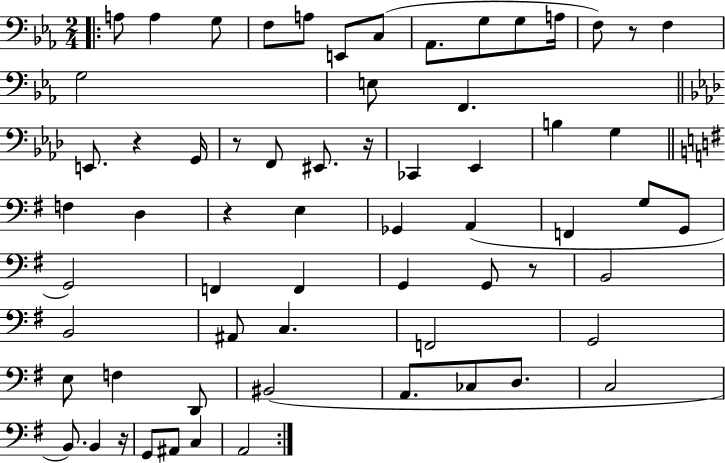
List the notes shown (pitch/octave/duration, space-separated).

A3/e A3/q G3/e F3/e A3/e E2/e C3/e Ab2/e. G3/e G3/e A3/s F3/e R/e F3/q G3/h E3/e F2/q. E2/e. R/q G2/s R/e F2/e E#2/e. R/s Cb2/q Eb2/q B3/q G3/q F3/q D3/q R/q E3/q Gb2/q A2/q F2/q G3/e G2/e G2/h F2/q F2/q G2/q G2/e R/e B2/h B2/h A#2/e C3/q. F2/h G2/h E3/e F3/q D2/e B#2/h A2/e. Cb3/e D3/e. C3/h B2/e. B2/q R/s G2/e A#2/e C3/q A2/h